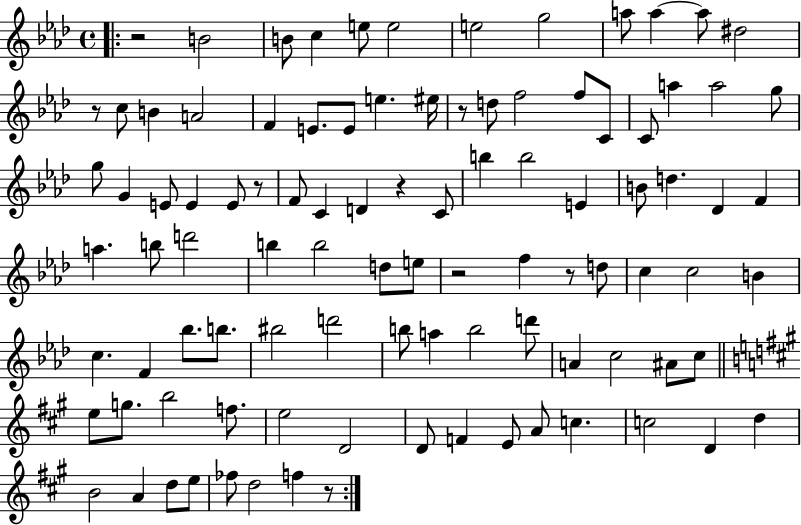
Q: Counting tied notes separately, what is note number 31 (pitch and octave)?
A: E4